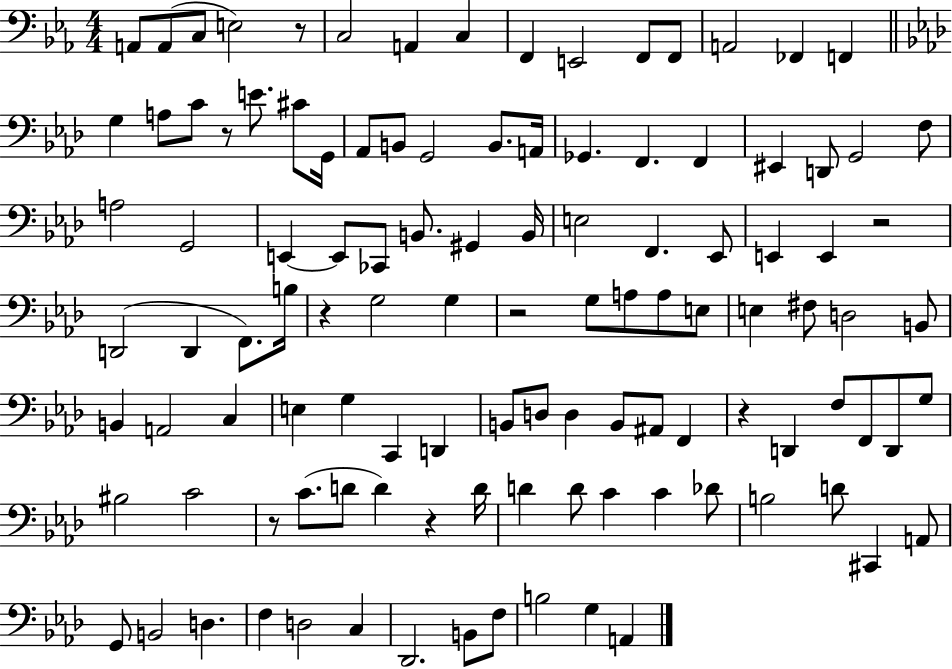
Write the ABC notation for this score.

X:1
T:
M:4/4
L:1/8
K:Eb clef=bass
=A,, (=A,, C, =E,4) z | C,4 =A,,2 C,2 | F,,2 =E,,4 F,, F,, | =A,,4 _F,,2 =F,,2 ||
K:Ab clef=bass
G,2 =A, C z =E3/2 ^C G,,/2 | A,, =B,, G,,4 =B,,3/2 =A,,/2 | _G,,3 F,,3 F,,2 | ^E,,2 =D,, G,,4 F, |
=A,4 G,,4 | =E,,2- =E,, _C,, =B,,3/2 ^G,,2 =B,,/2 | =E,4 F,,3 _E,, | =E,,2 =E,,2 z4 |
(=D,,4 =D,,2 F,,3/2) =B,/2 | z2 G,4 G,2 | z4 G, =A, =A, =E, | =E,2 ^F, =D,4 =B,, |
=B,,2 =A,,4 C,2 | =E,2 G,2 C,,2 =D,,2 | =B,, =D, =D,2 =B,, ^A,, F,,2 | z2 =D,,2 F, F,, =D,, G, |
^B,4 C4 | z (C3/2 =D =D2) z2 =D/2 | =D2 =D C2 C2 _D | =B,4 =D ^C,,2 =A,, |
G,, =B,,4 =D,3 | F,2 =D,4 C,2 | D,,6 =B,, F, | =B,4 G,2 =A,,2 |]